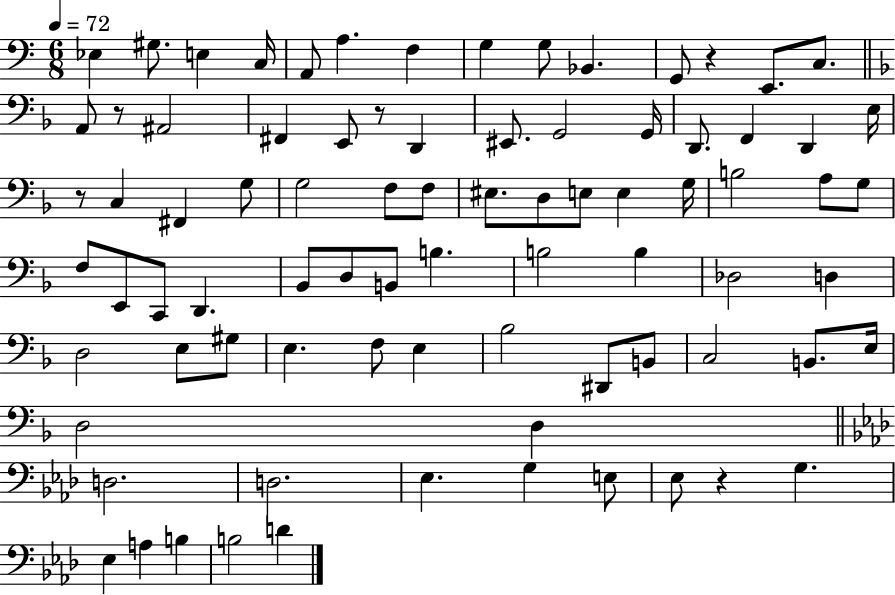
{
  \clef bass
  \numericTimeSignature
  \time 6/8
  \key c \major
  \tempo 4 = 72
  ees4 gis8. e4 c16 | a,8 a4. f4 | g4 g8 bes,4. | g,8 r4 e,8. c8. | \break \bar "||" \break \key d \minor a,8 r8 ais,2 | fis,4 e,8 r8 d,4 | eis,8. g,2 g,16 | d,8. f,4 d,4 e16 | \break r8 c4 fis,4 g8 | g2 f8 f8 | eis8. d8 e8 e4 g16 | b2 a8 g8 | \break f8 e,8 c,8 d,4. | bes,8 d8 b,8 b4. | b2 b4 | des2 d4 | \break d2 e8 gis8 | e4. f8 e4 | bes2 dis,8 b,8 | c2 b,8. e16 | \break d2 d4 | \bar "||" \break \key aes \major d2. | d2. | ees4. g4 e8 | ees8 r4 g4. | \break ees4 a4 b4 | b2 d'4 | \bar "|."
}